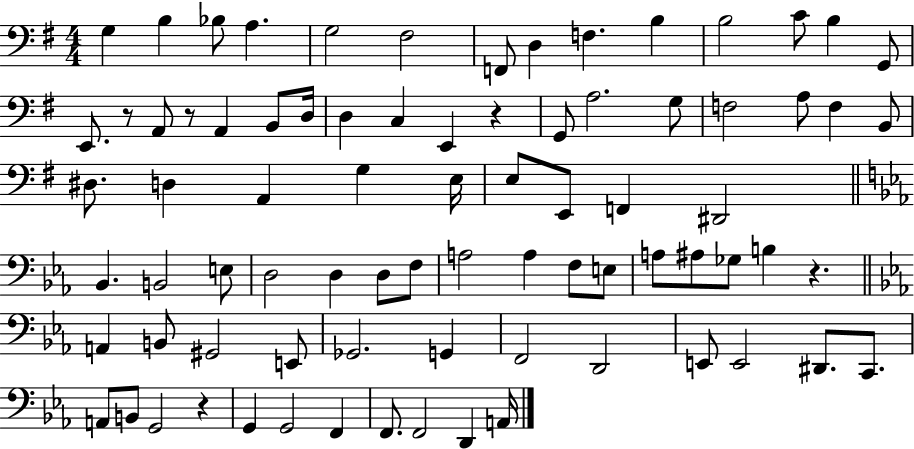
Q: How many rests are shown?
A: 5